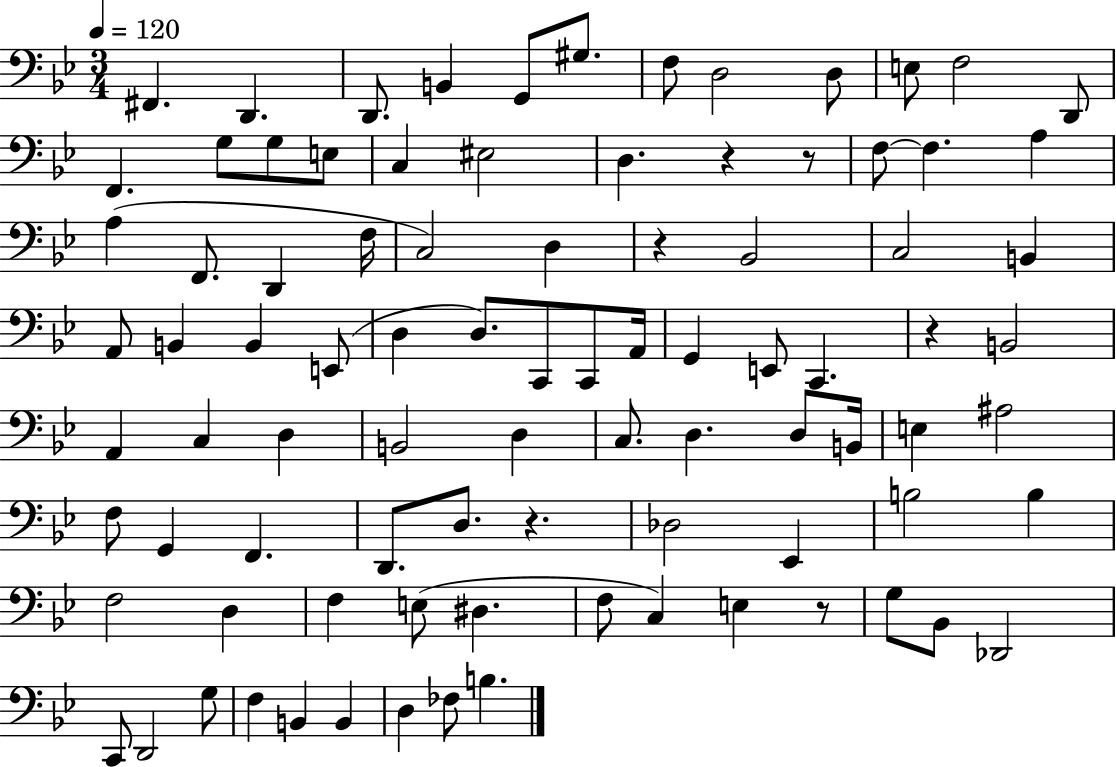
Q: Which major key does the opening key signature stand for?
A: Bb major